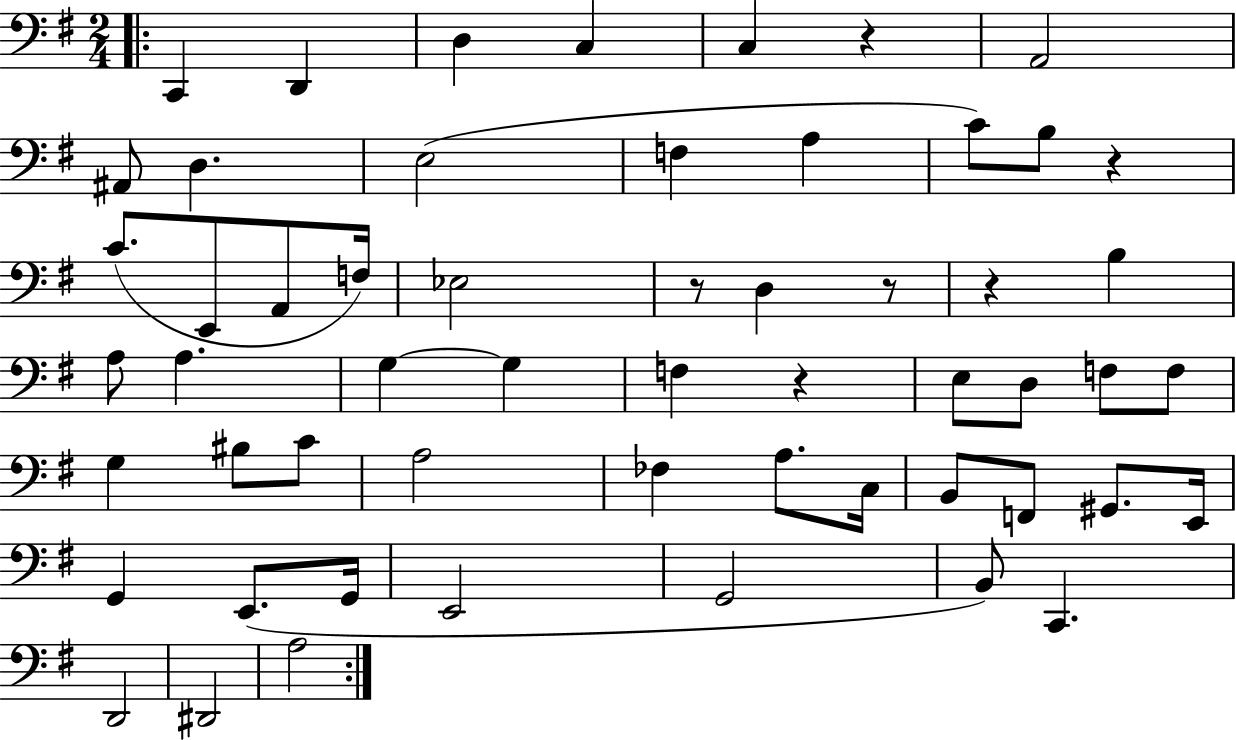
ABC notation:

X:1
T:
M:2/4
L:1/8
K:G clef=bass
|: C,,2 D,,2 | D,2 C,2 | C,2 z2 | A,,4 |
^A,, D,3 | (E,4 | =F,2 A,2 | C) B, z2 |
(C3/2 E,, A,, =F,/2) | _E,4 | z D,2 z | z2 B,2 |
A, A,3 | G,2- G,2 | =F,2 z2 | E, D, =F, =F, |
G,2 ^B, C | A,4 | _F,2 A,3/2 C,/2 | B,, =F,, ^G,,3/2 E,,/2 |
G,,2 (E,,3/2 G,,/2 | E,,4 | G,,4 | B,,) C,,3 |
D,,4 | ^D,,4 | A,4 :|